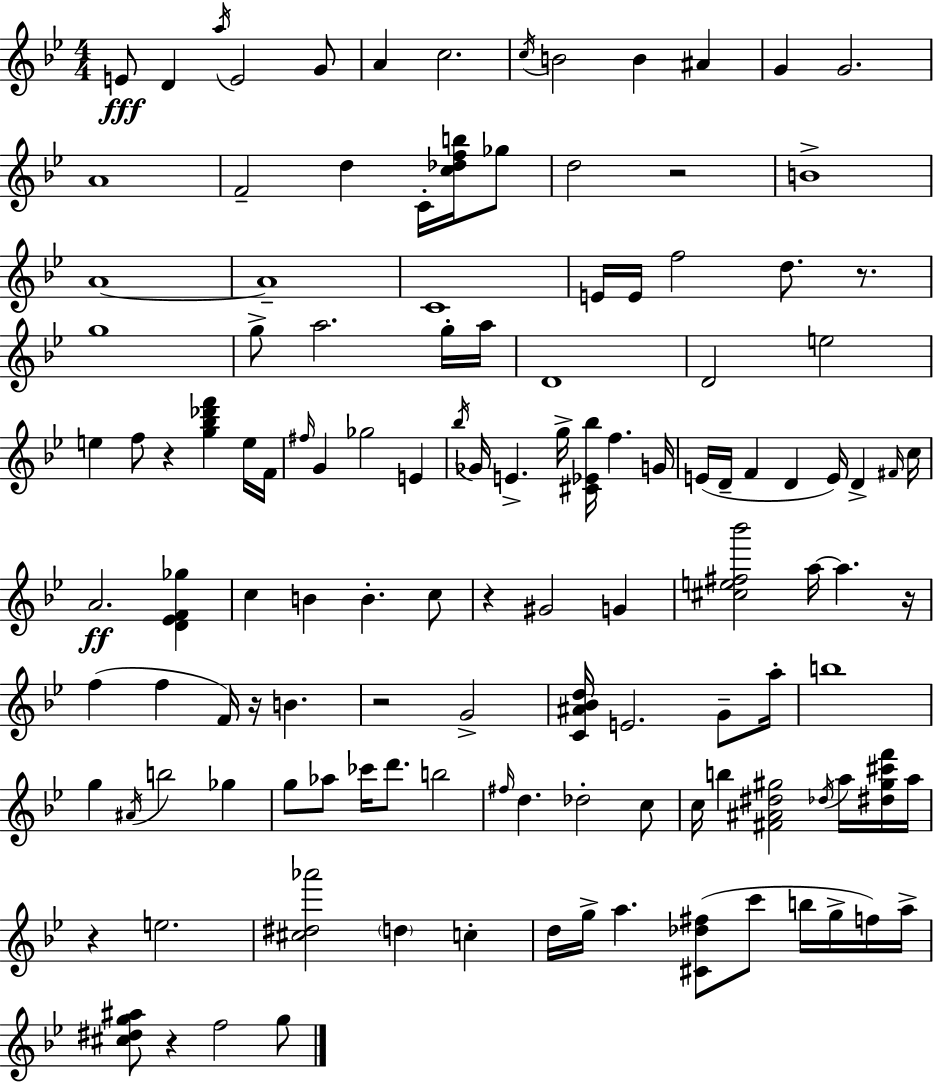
{
  \clef treble
  \numericTimeSignature
  \time 4/4
  \key bes \major
  e'8\fff d'4 \acciaccatura { a''16 } e'2 g'8 | a'4 c''2. | \acciaccatura { c''16 } b'2 b'4 ais'4 | g'4 g'2. | \break a'1 | f'2-- d''4 c'16-. <c'' des'' f'' b''>16 ges''8 | d''2 r2 | b'1-> | \break a'1~ | a'1-- | c'1 | e'16 e'16 f''2 d''8. r8. | \break g''1 | g''8-> a''2. g''16-. a''16 | d'1 | d'2 e''2 | \break e''4 f''8 r4 <g'' bes'' des''' f'''>4 e''16 f'16 | \grace { fis''16 } g'4 ges''2 e'4 | \acciaccatura { bes''16 } ges'16 e'4.-> g''16-> <cis' ees' bes''>16 f''4. g'16 | e'16( d'16-- f'4 d'4 e'16) d'4-> \grace { fis'16 } c''16 | \break a'2.\ff <d' ees' f' ges''>4 | c''4 b'4 b'4.-. c''8 | r4 gis'2 g'4 | <cis'' e'' fis'' bes'''>2 a''16~ a''4. r16 | \break f''4( f''4 f'16) r16 b'4. | r2 g'2-> | <c' ais' bes' d''>16 e'2. g'8-- a''16-. | b''1 | \break g''4 \acciaccatura { ais'16 } b''2 ges''4 | g''8 aes''8 ces'''16 d'''8. b''2 | \grace { fis''16 } d''4. des''2-. c''8 | c''16 b''4 <fis' ais' dis'' gis''>2 \acciaccatura { des''16 } a''16 <dis'' gis'' cis''' f'''>16 a''16 | \break r4 e''2. | <cis'' dis'' aes'''>2 \parenthesize d''4 c''4-. | d''16 g''16-> a''4. <cis' des'' fis''>8( c'''8 b''16 g''16-> f''16) a''16-> | <cis'' dis'' g'' ais''>8 r4 f''2 g''8 | \break \bar "|."
}